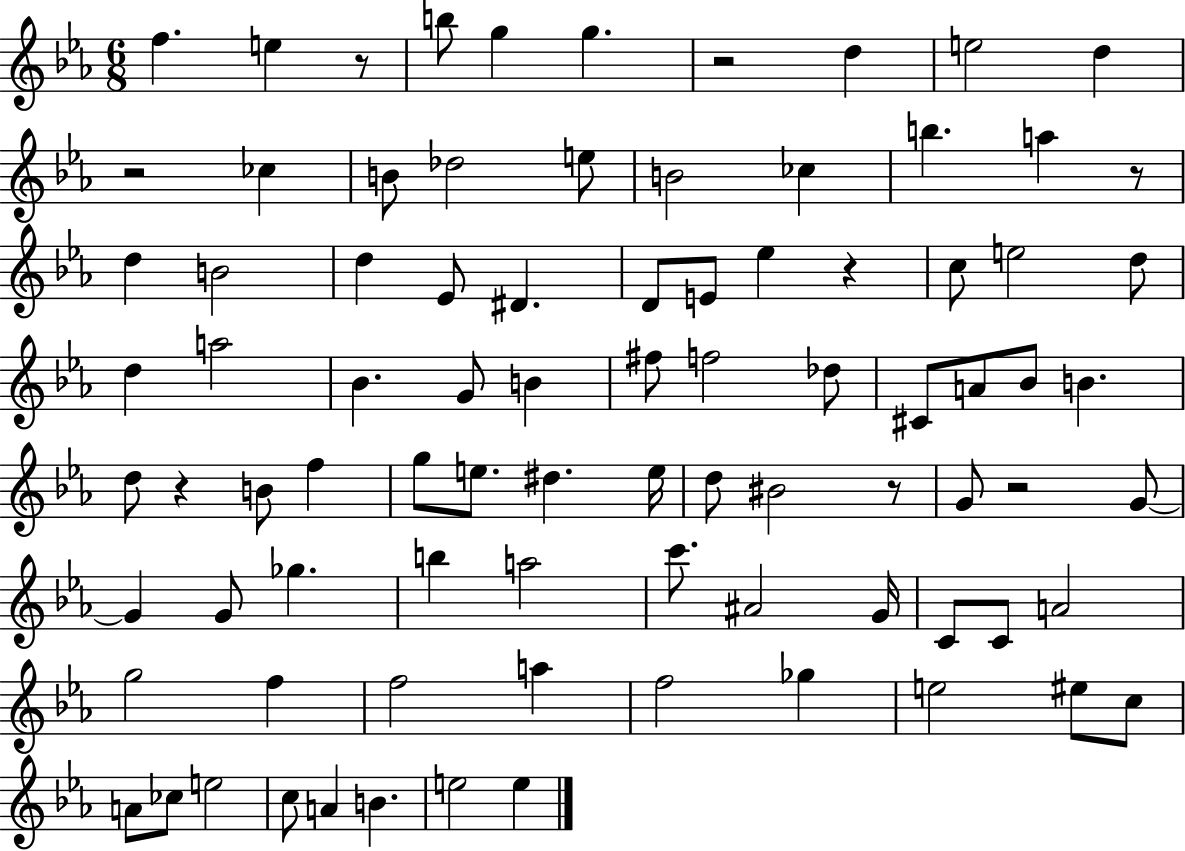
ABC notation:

X:1
T:
M:6/8
L:1/8
K:Eb
f3 =e2 z | =b g2 g3 | z4 d2 | =e4 d2 |
z4 _c2 | =B _d4 =e | =B4 _c2 | =b3 =a2 z |
d2 =B4 | d2 E ^D3 | D =E _e2 z2 | c =e4 d |
d2 =a4 | B3 G =B2 | ^f =f4 _d | ^C =A B =B3 |
d z2 =B f2 | g =e3/2 ^d3 =e/2 | d ^B4 z | G z4 G- |
G2 G _g3 | =b2 =a4 | c'3/2 ^A4 G/2 | C C =A4 |
g4 f2 | f4 =a2 | f4 _g2 | =e4 ^e c |
=A _c =e4 | c =A2 =B3 | =e4 =e2 |]